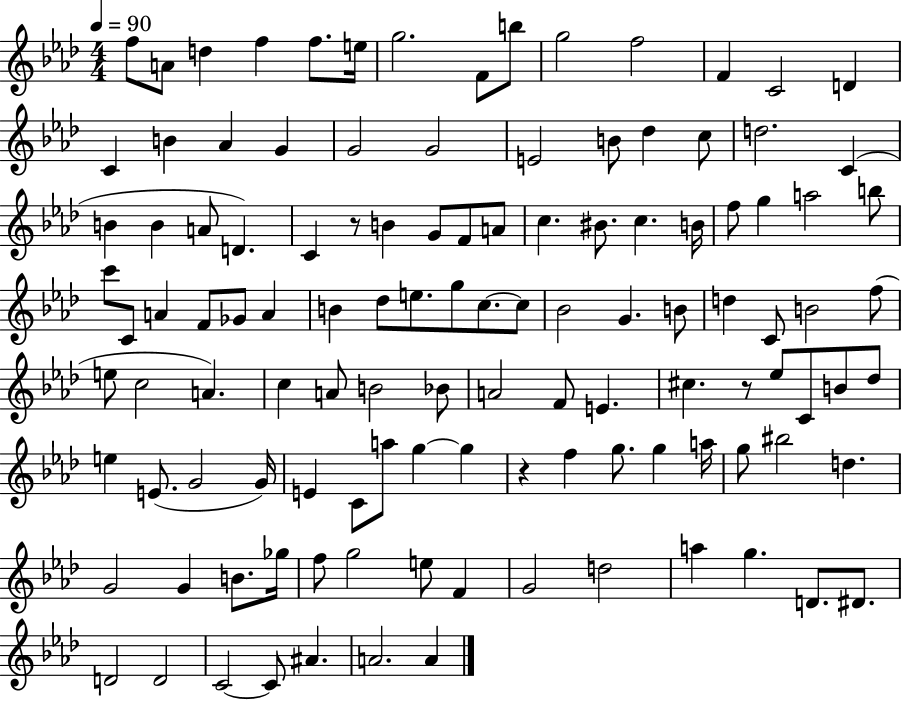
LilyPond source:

{
  \clef treble
  \numericTimeSignature
  \time 4/4
  \key aes \major
  \tempo 4 = 90
  f''8 a'8 d''4 f''4 f''8. e''16 | g''2. f'8 b''8 | g''2 f''2 | f'4 c'2 d'4 | \break c'4 b'4 aes'4 g'4 | g'2 g'2 | e'2 b'8 des''4 c''8 | d''2. c'4( | \break b'4 b'4 a'8 d'4.) | c'4 r8 b'4 g'8 f'8 a'8 | c''4. bis'8. c''4. b'16 | f''8 g''4 a''2 b''8 | \break c'''8 c'8 a'4 f'8 ges'8 a'4 | b'4 des''8 e''8. g''8 c''8.~ c''8 | bes'2 g'4. b'8 | d''4 c'8 b'2 f''8( | \break e''8 c''2 a'4.) | c''4 a'8 b'2 bes'8 | a'2 f'8 e'4. | cis''4. r8 ees''8 c'8 b'8 des''8 | \break e''4 e'8.( g'2 g'16) | e'4 c'8 a''8 g''4~ g''4 | r4 f''4 g''8. g''4 a''16 | g''8 bis''2 d''4. | \break g'2 g'4 b'8. ges''16 | f''8 g''2 e''8 f'4 | g'2 d''2 | a''4 g''4. d'8. dis'8. | \break d'2 d'2 | c'2~ c'8 ais'4. | a'2. a'4 | \bar "|."
}